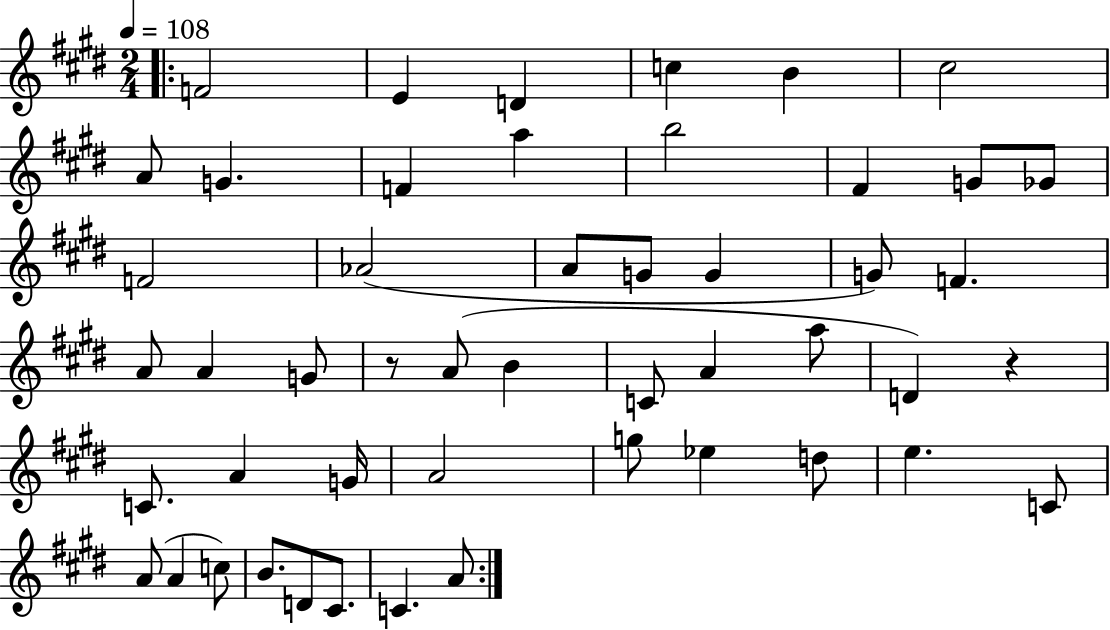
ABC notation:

X:1
T:
M:2/4
L:1/8
Q:1/4=108
K:E
|: =F4 | E2 =D2 | =c2 B2 | c4 |
A =G3 | =F2 a2 | b4 | F2 =G _G |
=F4 | (_A4 | A =G =G2 | =G) =F3 |
A A2 =G | z (A B2 | =C A2 a | =D2) z2 |
=C3/2 A2 =G/2 | A4 | =g _e2 =d | e3 =C |
(A A2 =c) | B3/2 =D C3/2 | =C3 A :|